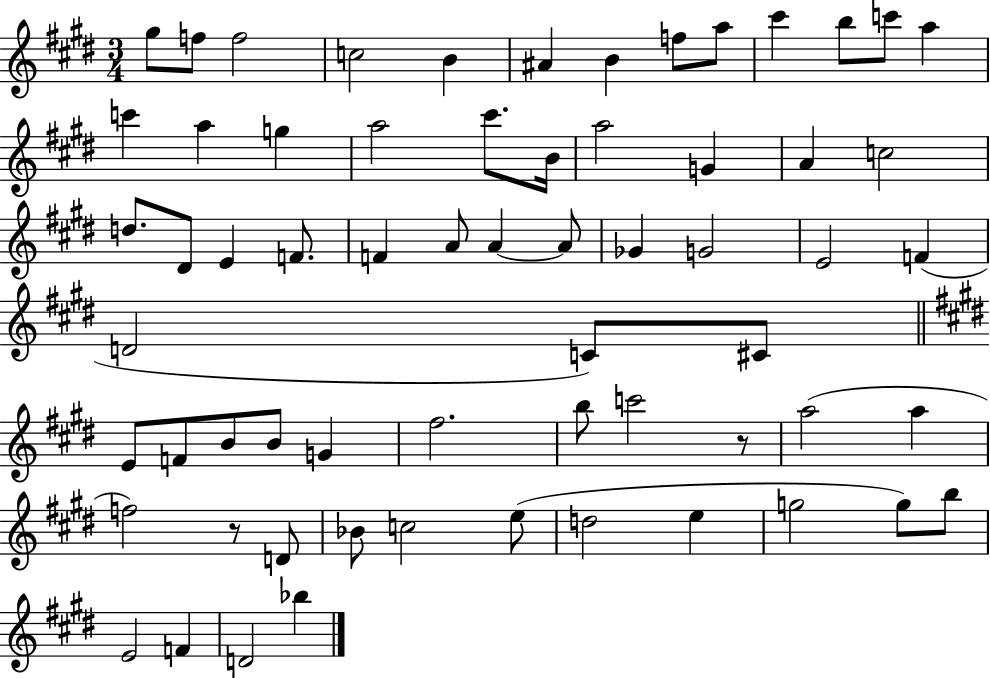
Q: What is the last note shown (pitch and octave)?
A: Bb5